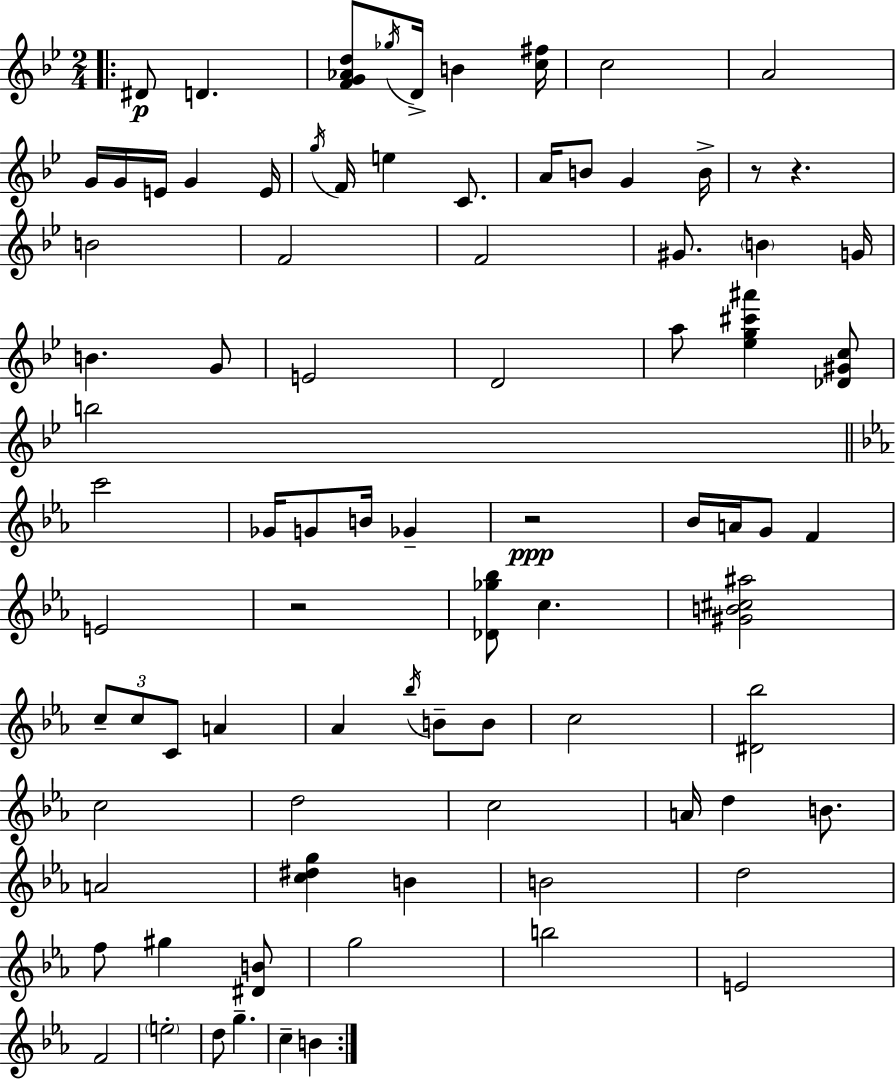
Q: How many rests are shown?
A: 4